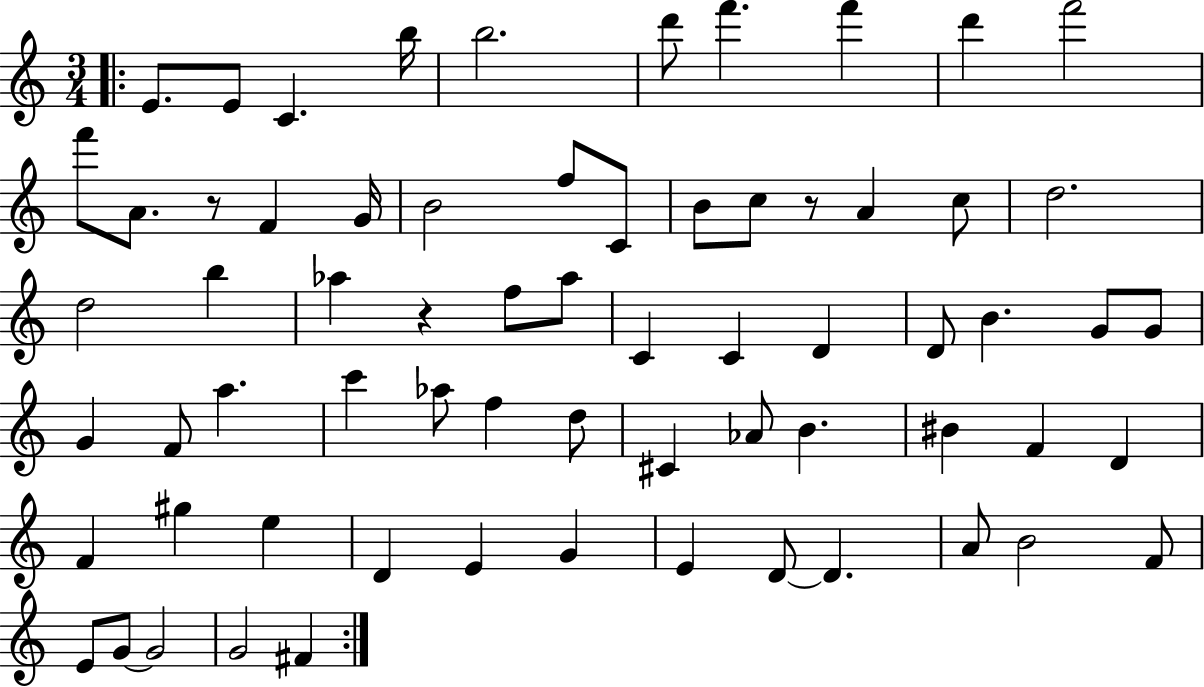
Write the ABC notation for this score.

X:1
T:
M:3/4
L:1/8
K:C
|: E3/2 E C3 b/2 | b6 | d' f'3 f'2 | d'2 f'4 |
f' A3/2 z F2 G/2 | B4 f C | B c z A2 c | d6 |
d4 b2 | _a2 z2 f _a | C2 C2 D2 | D B3 G G |
G2 F a3 | c'2 _a f2 d | ^C2 _A B3 | ^B2 F2 D2 |
F2 ^g2 e2 | D2 E2 G2 | E2 D- D3 | A B4 F |
E G- G4 | G4 ^F2 :|